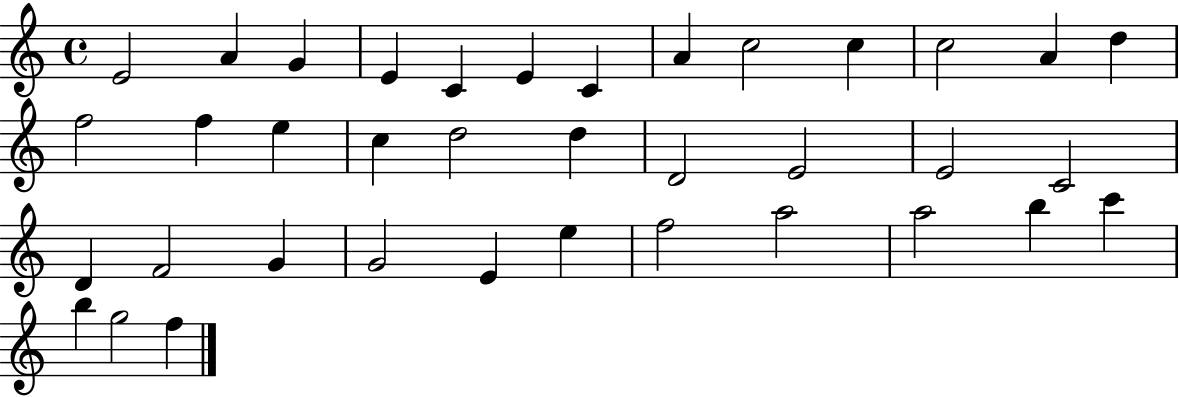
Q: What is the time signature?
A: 4/4